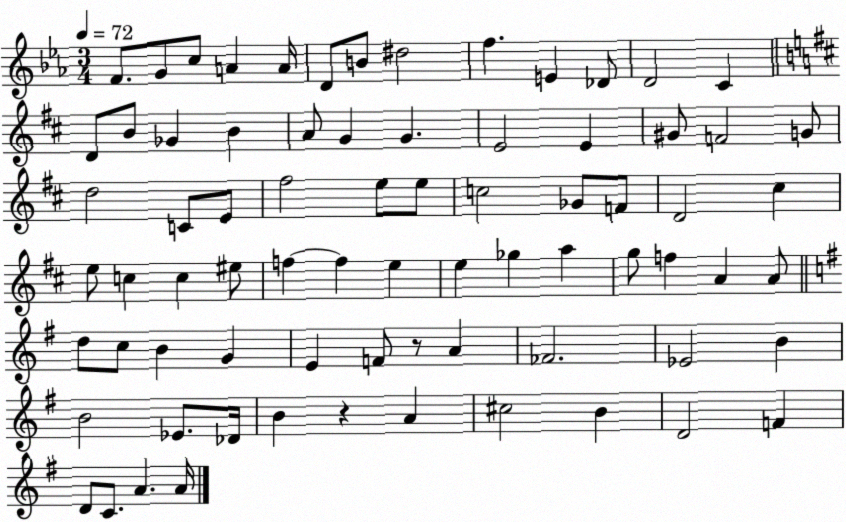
X:1
T:
M:3/4
L:1/8
Q:1/4=72
K:Eb
F3/2 G c =A2 =A/2 | D =B ^d4 | f3 =E2 _D | D4 C2 ||
K:D
D B _G2 B2 | A G2 G3 | E4 E2 | ^G =F4 =G |
d4 =C E | f4 e e | =c4 _G =F | D4 c2 |
e =c2 =c2 ^e | =f2- =f2 e2 | e2 _g2 a2 | g =f2 A2 A ||
K:G
d c B2 G2 | E2 =F z A2 | _F6 | _E4 B2 |
B4 _E3/2 _D/2 | B2 z2 A2 | ^c4 B2 | D4 =F2 |
D C3/2 A3 A/2 |]